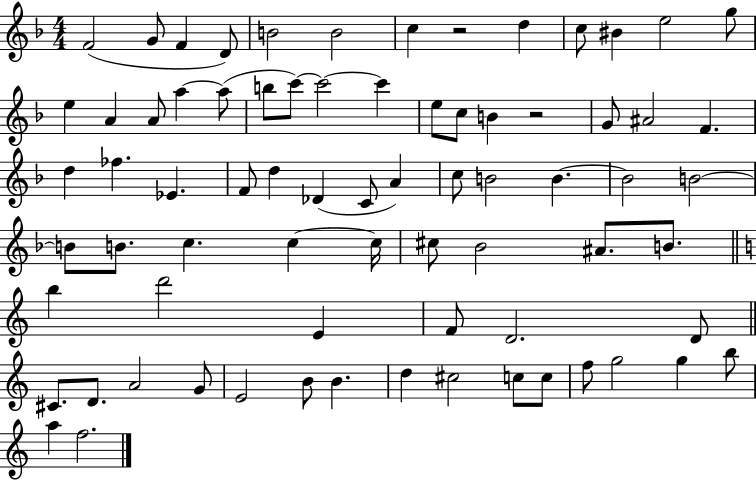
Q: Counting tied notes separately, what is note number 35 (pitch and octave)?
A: A4